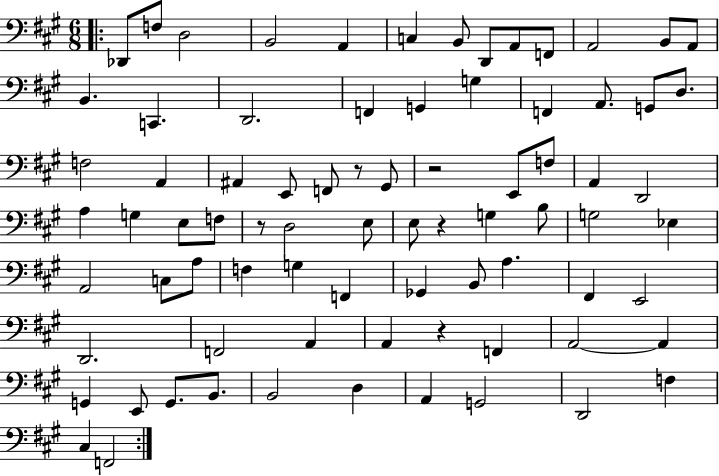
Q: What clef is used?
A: bass